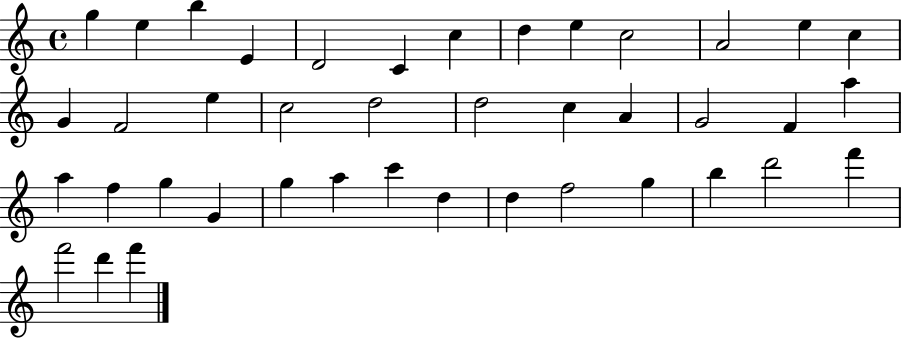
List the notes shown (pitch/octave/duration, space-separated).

G5/q E5/q B5/q E4/q D4/h C4/q C5/q D5/q E5/q C5/h A4/h E5/q C5/q G4/q F4/h E5/q C5/h D5/h D5/h C5/q A4/q G4/h F4/q A5/q A5/q F5/q G5/q G4/q G5/q A5/q C6/q D5/q D5/q F5/h G5/q B5/q D6/h F6/q F6/h D6/q F6/q